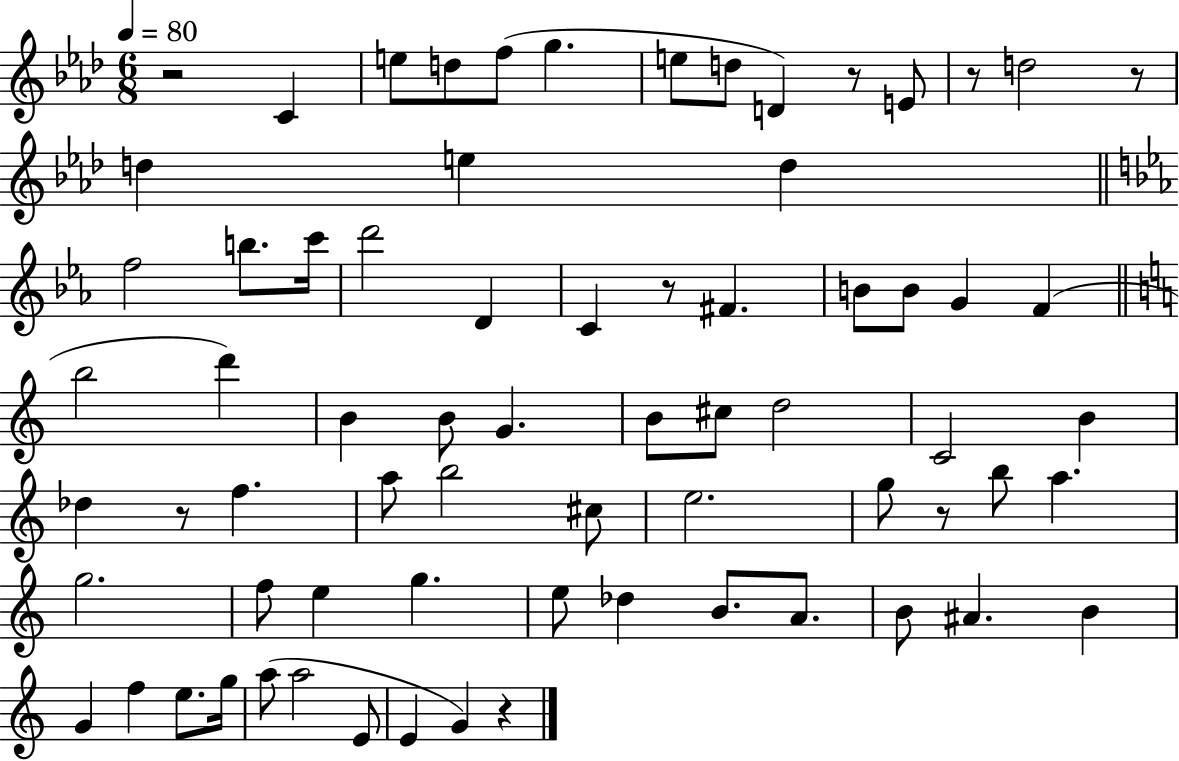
R/h C4/q E5/e D5/e F5/e G5/q. E5/e D5/e D4/q R/e E4/e R/e D5/h R/e D5/q E5/q D5/q F5/h B5/e. C6/s D6/h D4/q C4/q R/e F#4/q. B4/e B4/e G4/q F4/q B5/h D6/q B4/q B4/e G4/q. B4/e C#5/e D5/h C4/h B4/q Db5/q R/e F5/q. A5/e B5/h C#5/e E5/h. G5/e R/e B5/e A5/q. G5/h. F5/e E5/q G5/q. E5/e Db5/q B4/e. A4/e. B4/e A#4/q. B4/q G4/q F5/q E5/e. G5/s A5/e A5/h E4/e E4/q G4/q R/q